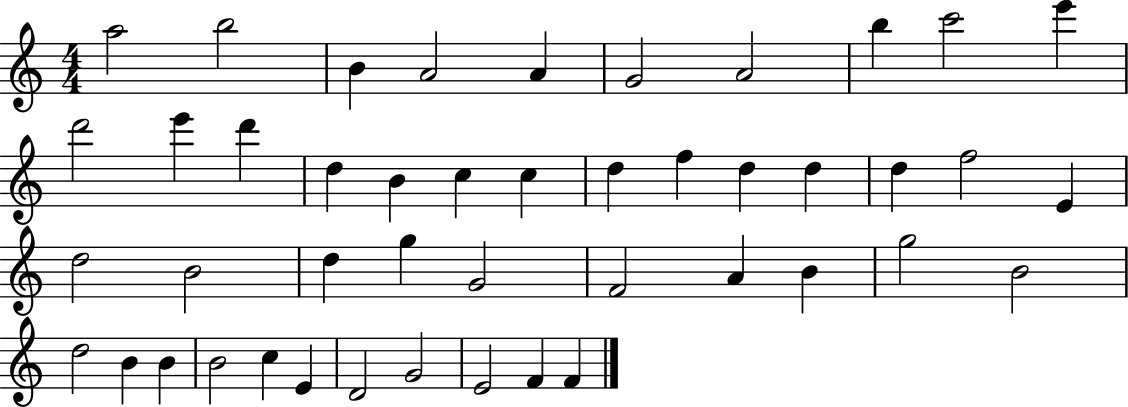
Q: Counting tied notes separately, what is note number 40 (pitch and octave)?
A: E4